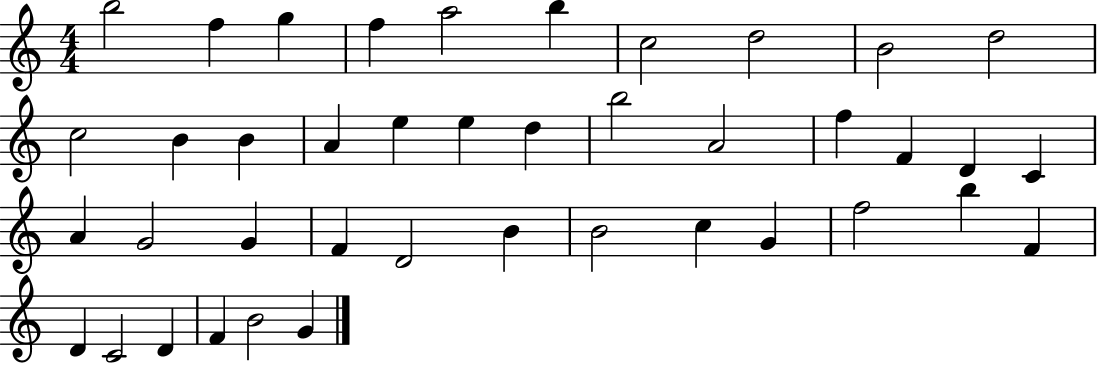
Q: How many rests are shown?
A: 0